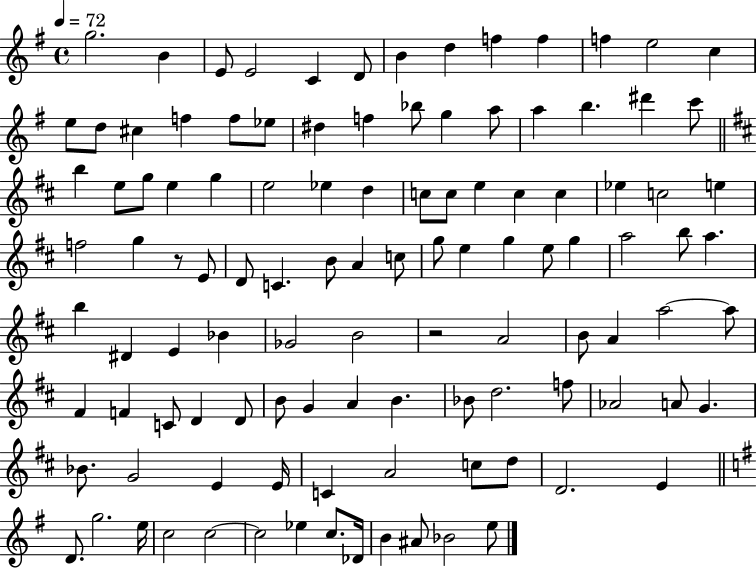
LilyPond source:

{
  \clef treble
  \time 4/4
  \defaultTimeSignature
  \key g \major
  \tempo 4 = 72
  g''2. b'4 | e'8 e'2 c'4 d'8 | b'4 d''4 f''4 f''4 | f''4 e''2 c''4 | \break e''8 d''8 cis''4 f''4 f''8 ees''8 | dis''4 f''4 bes''8 g''4 a''8 | a''4 b''4. dis'''4 c'''8 | \bar "||" \break \key d \major b''4 e''8 g''8 e''4 g''4 | e''2 ees''4 d''4 | c''8 c''8 e''4 c''4 c''4 | ees''4 c''2 e''4 | \break f''2 g''4 r8 e'8 | d'8 c'4. b'8 a'4 c''8 | g''8 e''4 g''4 e''8 g''4 | a''2 b''8 a''4. | \break b''4 dis'4 e'4 bes'4 | ges'2 b'2 | r2 a'2 | b'8 a'4 a''2~ a''8 | \break fis'4 f'4 c'8 d'4 d'8 | b'8 g'4 a'4 b'4. | bes'8 d''2. f''8 | aes'2 a'8 g'4. | \break bes'8. g'2 e'4 e'16 | c'4 a'2 c''8 d''8 | d'2. e'4 | \bar "||" \break \key g \major d'8. g''2. e''16 | c''2 c''2~ | c''2 ees''4 c''8. des'16 | b'4 ais'8 bes'2 e''8 | \break \bar "|."
}